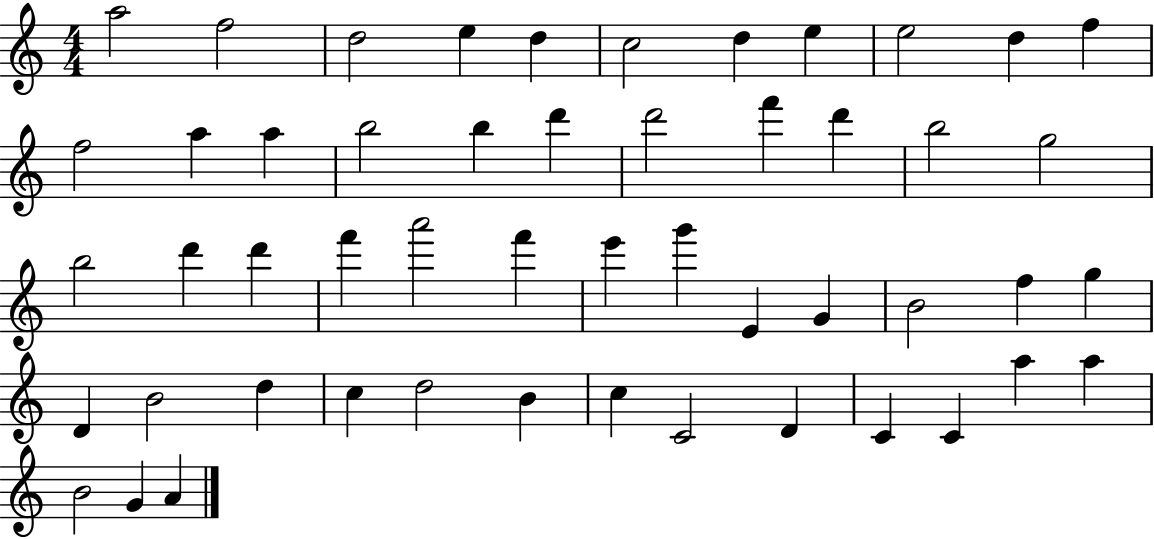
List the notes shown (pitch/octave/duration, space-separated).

A5/h F5/h D5/h E5/q D5/q C5/h D5/q E5/q E5/h D5/q F5/q F5/h A5/q A5/q B5/h B5/q D6/q D6/h F6/q D6/q B5/h G5/h B5/h D6/q D6/q F6/q A6/h F6/q E6/q G6/q E4/q G4/q B4/h F5/q G5/q D4/q B4/h D5/q C5/q D5/h B4/q C5/q C4/h D4/q C4/q C4/q A5/q A5/q B4/h G4/q A4/q